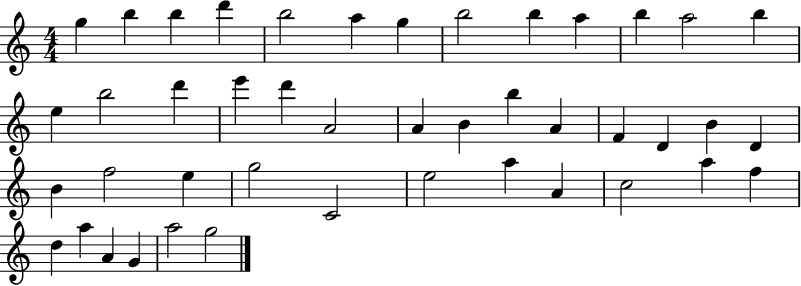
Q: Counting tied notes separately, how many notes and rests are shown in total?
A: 44